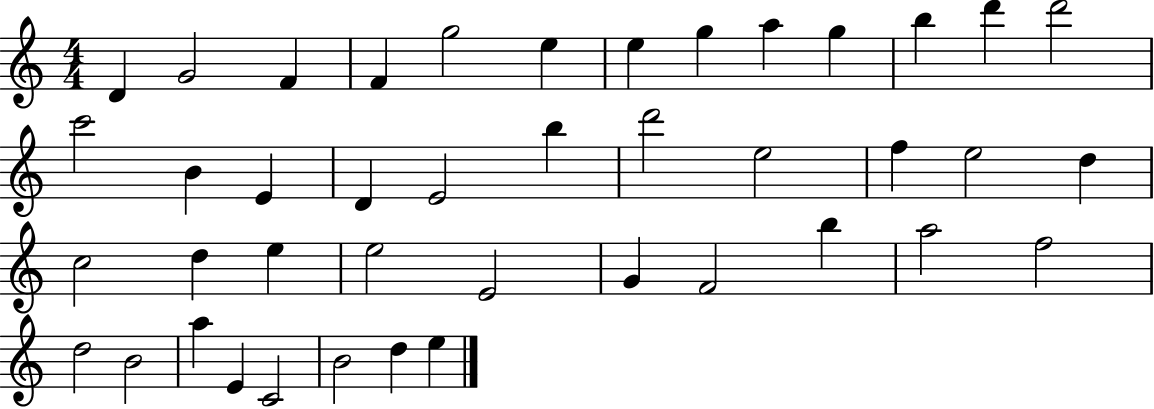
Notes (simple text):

D4/q G4/h F4/q F4/q G5/h E5/q E5/q G5/q A5/q G5/q B5/q D6/q D6/h C6/h B4/q E4/q D4/q E4/h B5/q D6/h E5/h F5/q E5/h D5/q C5/h D5/q E5/q E5/h E4/h G4/q F4/h B5/q A5/h F5/h D5/h B4/h A5/q E4/q C4/h B4/h D5/q E5/q